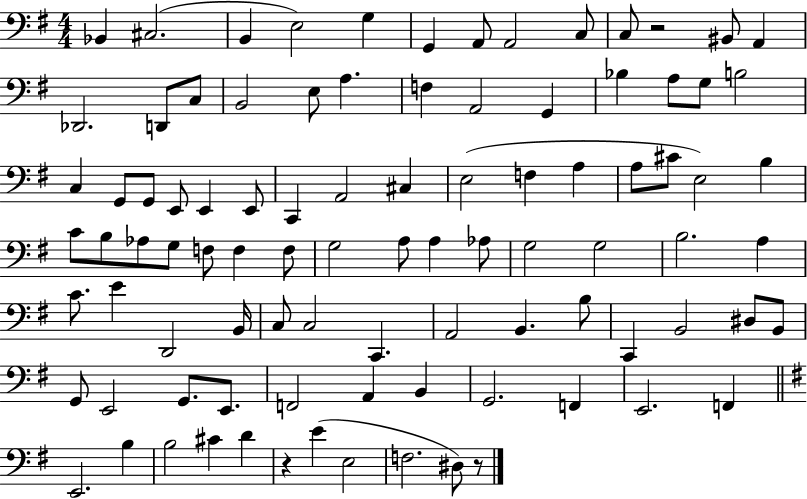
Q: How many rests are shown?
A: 3